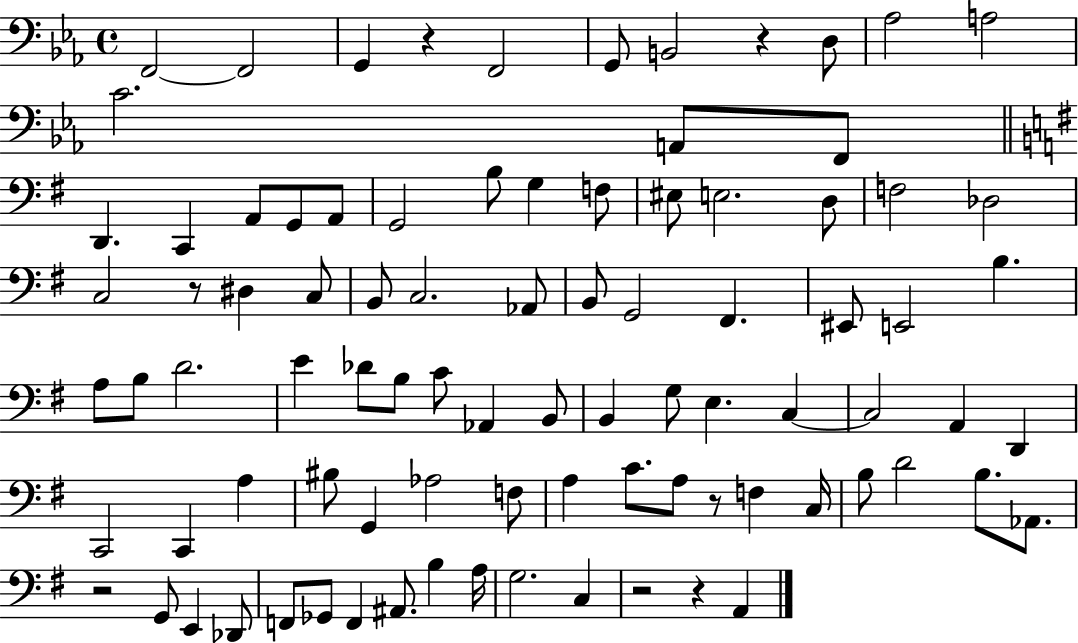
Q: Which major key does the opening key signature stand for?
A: Eb major